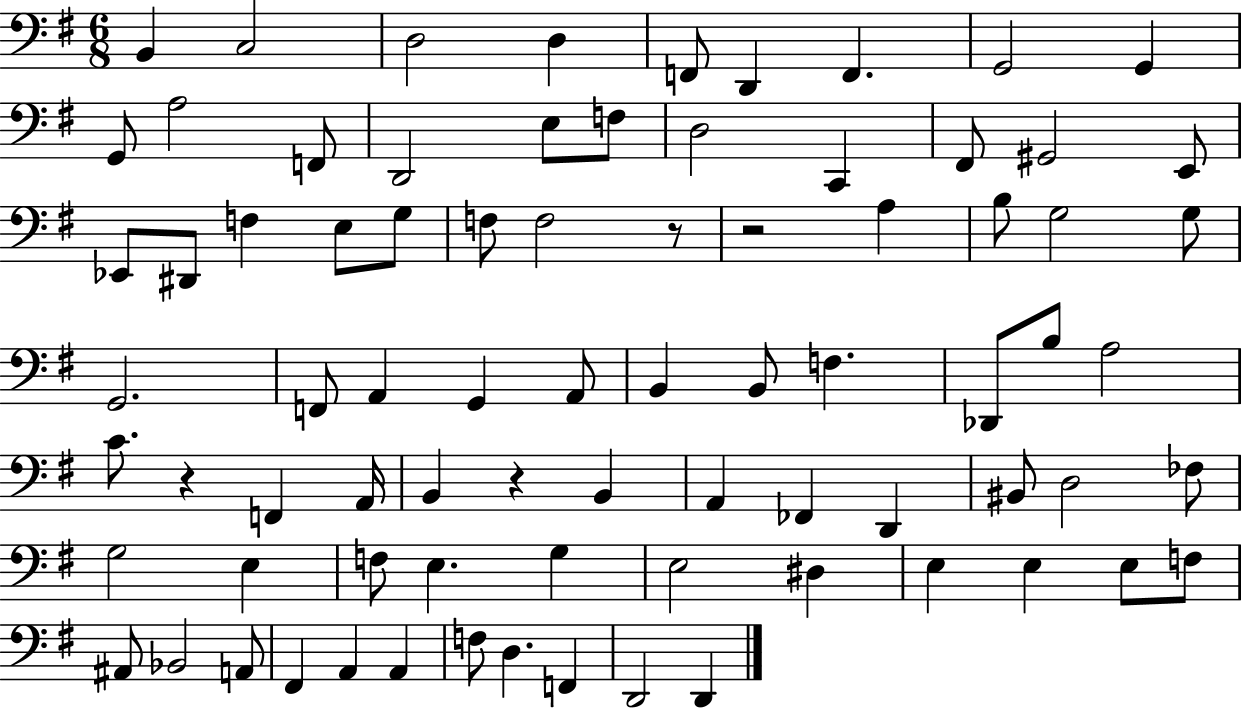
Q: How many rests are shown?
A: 4